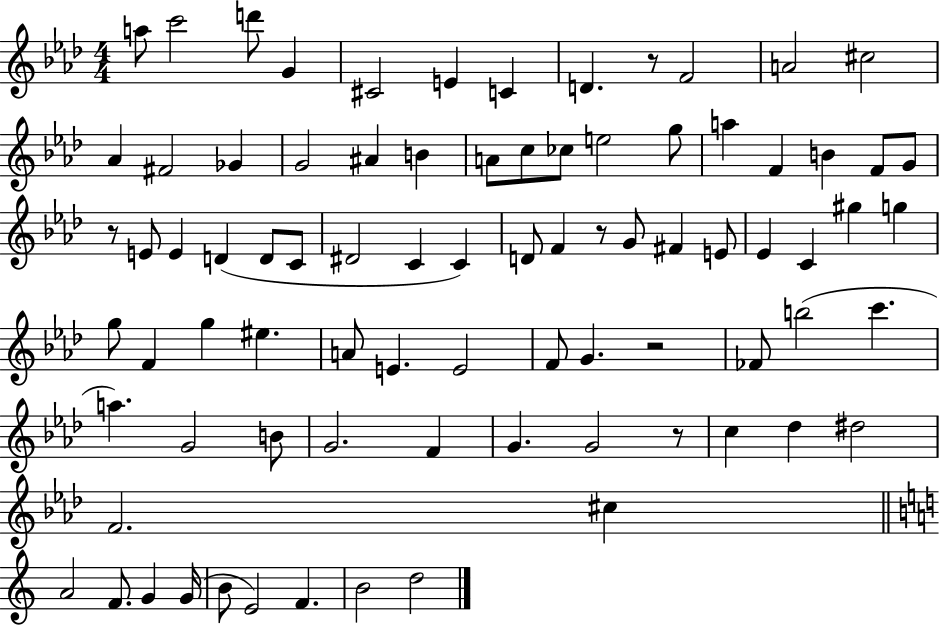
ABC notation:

X:1
T:
M:4/4
L:1/8
K:Ab
=a c'4 =d' G2 | ^C4 =E2 =C2 | =D3 z F4 | =A4 ^c4 |
A2 ^F4 _G2 | G4 ^A2 =B2 | =A c _c =e4 g | =a2 F2 =B2 F G |
z =E =E2 (=D2 =D C | ^D4 C2 C2) | =D F2 z G ^F2 =E | E2 C2 ^g2 =g2 |
g F2 g2 ^e3 | =A =E3 =E4 | F G3 z4 | _F (=b4 c'3 |
=a3) G4 =B | G6 F2 | G3 G4 z | c2 d2 ^d4 |
F6 ^c2 ||
K:C
A4 F3/2 G2 (G/2 | B E4) F3 | B4 d4 |]